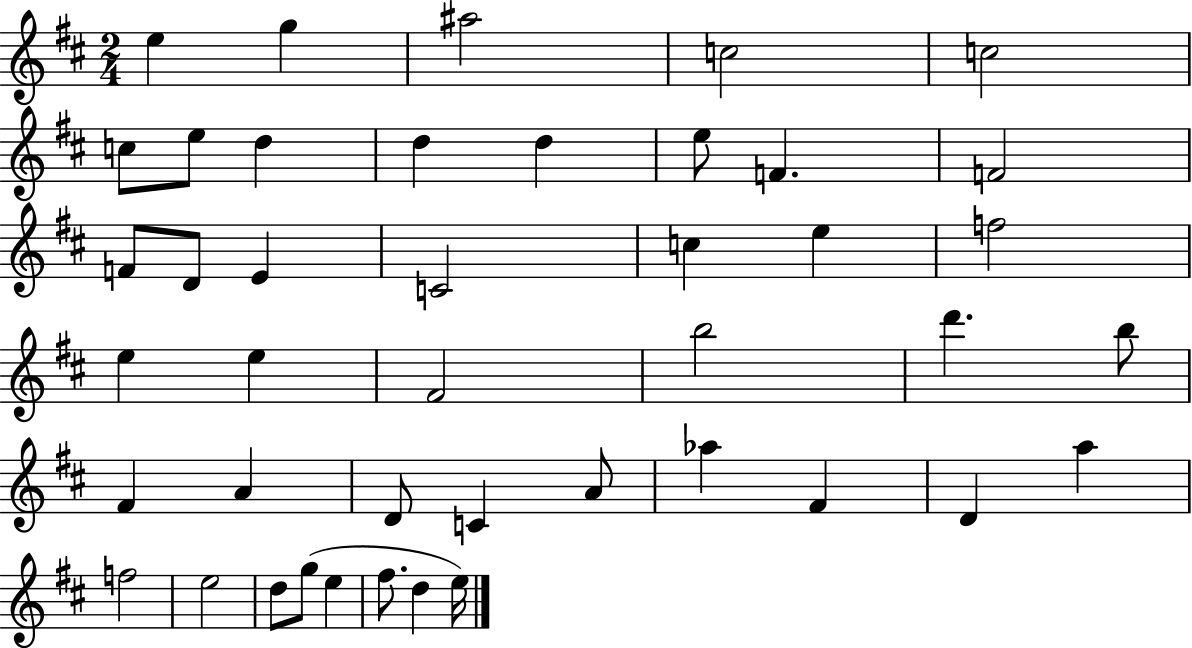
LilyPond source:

{
  \clef treble
  \numericTimeSignature
  \time 2/4
  \key d \major
  e''4 g''4 | ais''2 | c''2 | c''2 | \break c''8 e''8 d''4 | d''4 d''4 | e''8 f'4. | f'2 | \break f'8 d'8 e'4 | c'2 | c''4 e''4 | f''2 | \break e''4 e''4 | fis'2 | b''2 | d'''4. b''8 | \break fis'4 a'4 | d'8 c'4 a'8 | aes''4 fis'4 | d'4 a''4 | \break f''2 | e''2 | d''8 g''8( e''4 | fis''8. d''4 e''16) | \break \bar "|."
}